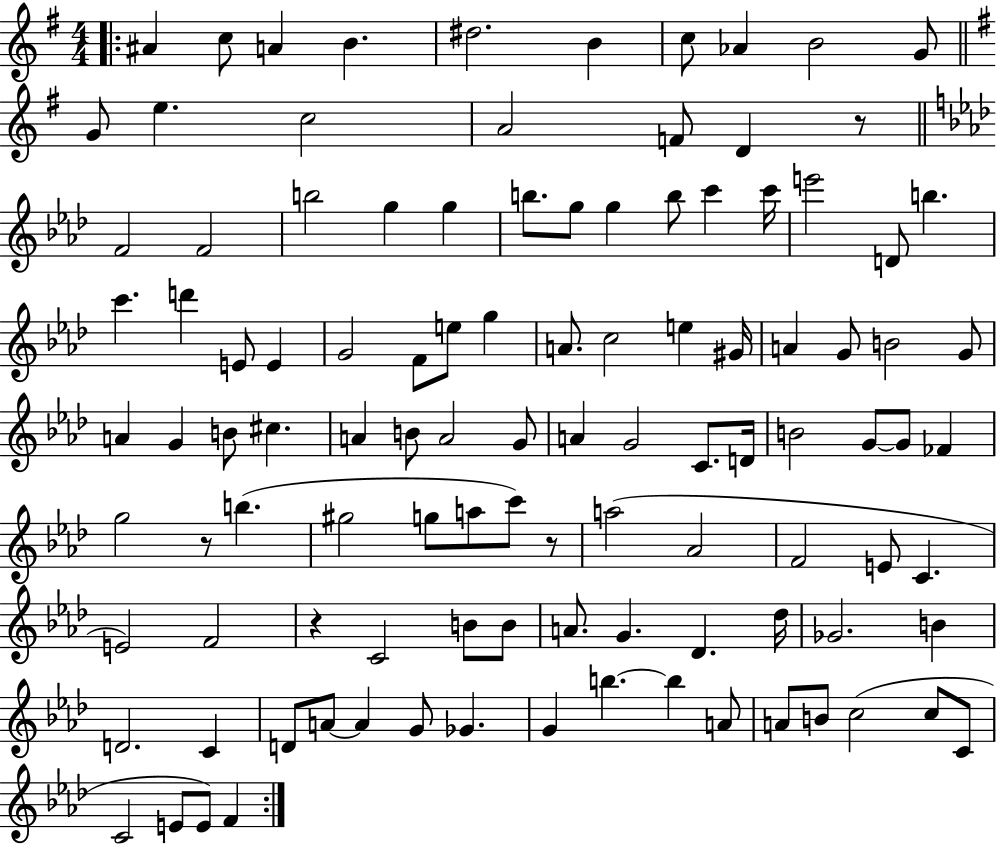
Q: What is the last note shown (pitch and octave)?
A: F4